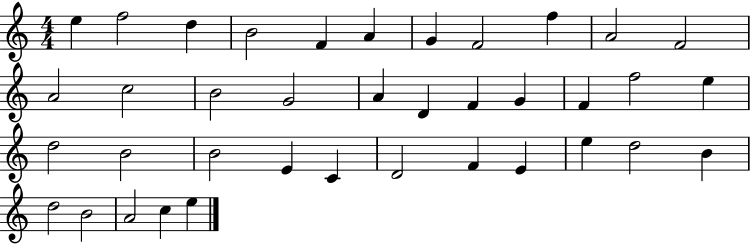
{
  \clef treble
  \numericTimeSignature
  \time 4/4
  \key c \major
  e''4 f''2 d''4 | b'2 f'4 a'4 | g'4 f'2 f''4 | a'2 f'2 | \break a'2 c''2 | b'2 g'2 | a'4 d'4 f'4 g'4 | f'4 f''2 e''4 | \break d''2 b'2 | b'2 e'4 c'4 | d'2 f'4 e'4 | e''4 d''2 b'4 | \break d''2 b'2 | a'2 c''4 e''4 | \bar "|."
}